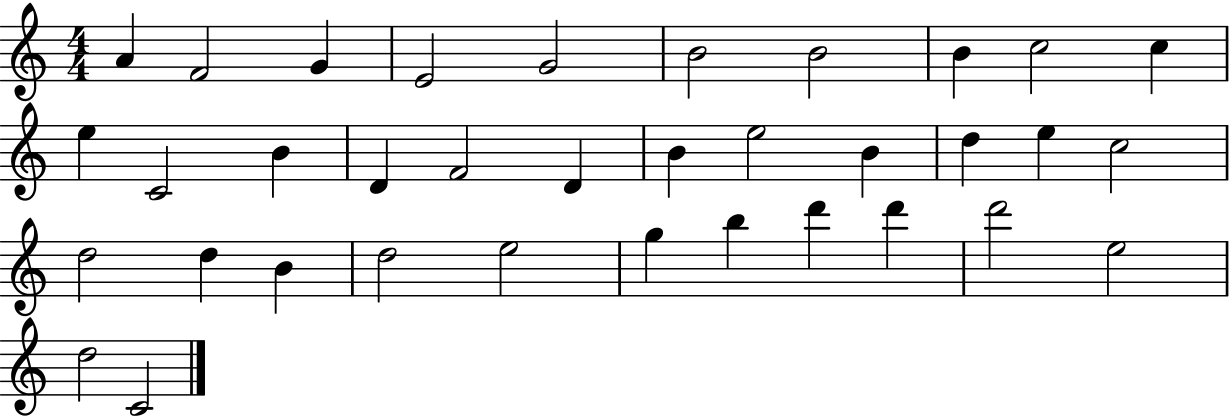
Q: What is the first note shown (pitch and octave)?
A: A4